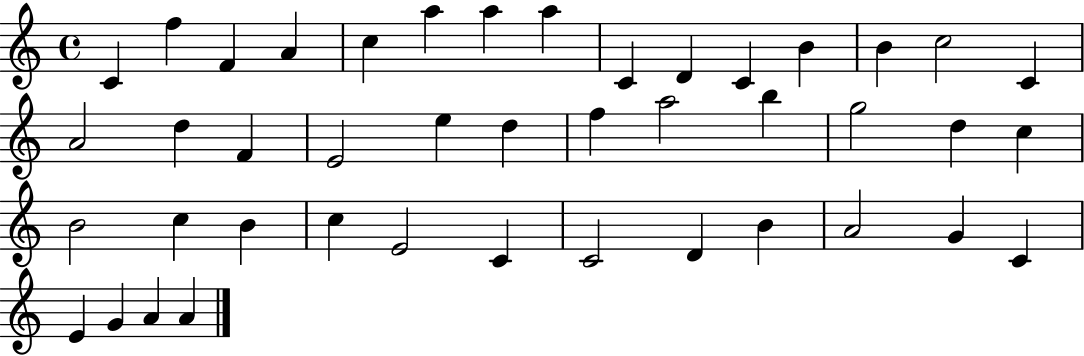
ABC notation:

X:1
T:
M:C
L:1/8
K:C
C2 f2 F2 A2 | c2 a2 a2 a2 | C2 D2 C2 B2 | B2 c4 C2 |
A4 d2 F2 | E4 e2 d2 | f2 a4 b2 | g4 d2 c2 |
B4 c2 B2 | c2 E4 C2 | C4 D2 B2 | A4 G2 C2 |
E2 G2 A2 A2 |]